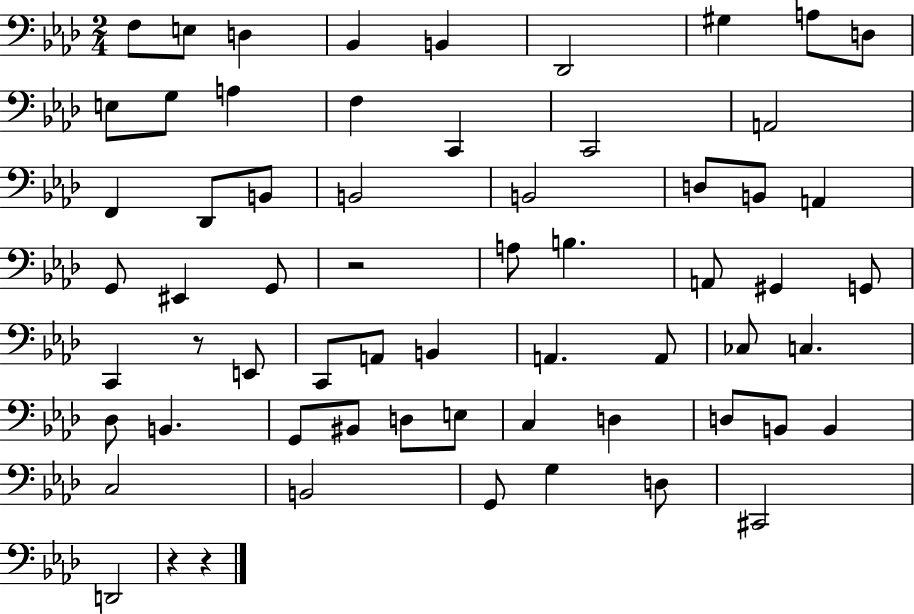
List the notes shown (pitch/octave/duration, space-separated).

F3/e E3/e D3/q Bb2/q B2/q Db2/h G#3/q A3/e D3/e E3/e G3/e A3/q F3/q C2/q C2/h A2/h F2/q Db2/e B2/e B2/h B2/h D3/e B2/e A2/q G2/e E#2/q G2/e R/h A3/e B3/q. A2/e G#2/q G2/e C2/q R/e E2/e C2/e A2/e B2/q A2/q. A2/e Cb3/e C3/q. Db3/e B2/q. G2/e B#2/e D3/e E3/e C3/q D3/q D3/e B2/e B2/q C3/h B2/h G2/e G3/q D3/e C#2/h D2/h R/q R/q